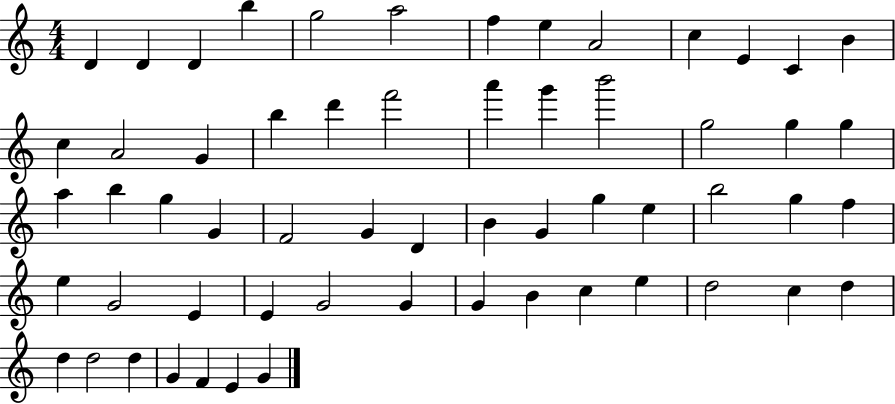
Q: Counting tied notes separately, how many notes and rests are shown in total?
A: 59